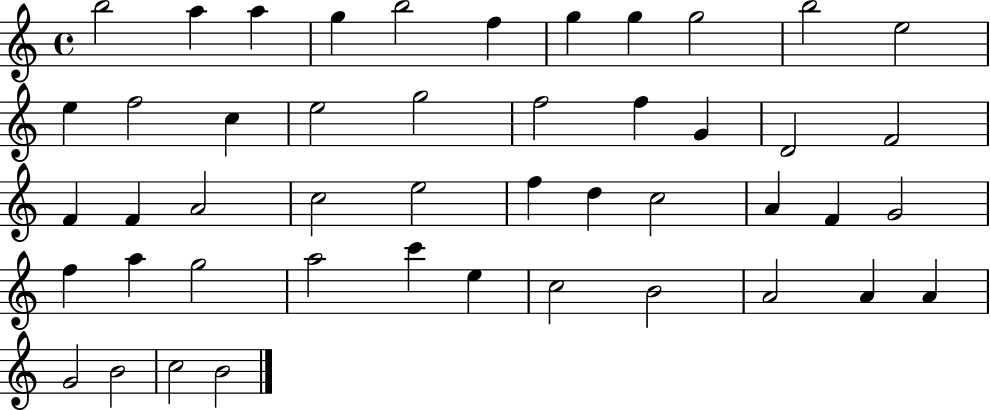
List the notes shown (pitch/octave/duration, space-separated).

B5/h A5/q A5/q G5/q B5/h F5/q G5/q G5/q G5/h B5/h E5/h E5/q F5/h C5/q E5/h G5/h F5/h F5/q G4/q D4/h F4/h F4/q F4/q A4/h C5/h E5/h F5/q D5/q C5/h A4/q F4/q G4/h F5/q A5/q G5/h A5/h C6/q E5/q C5/h B4/h A4/h A4/q A4/q G4/h B4/h C5/h B4/h